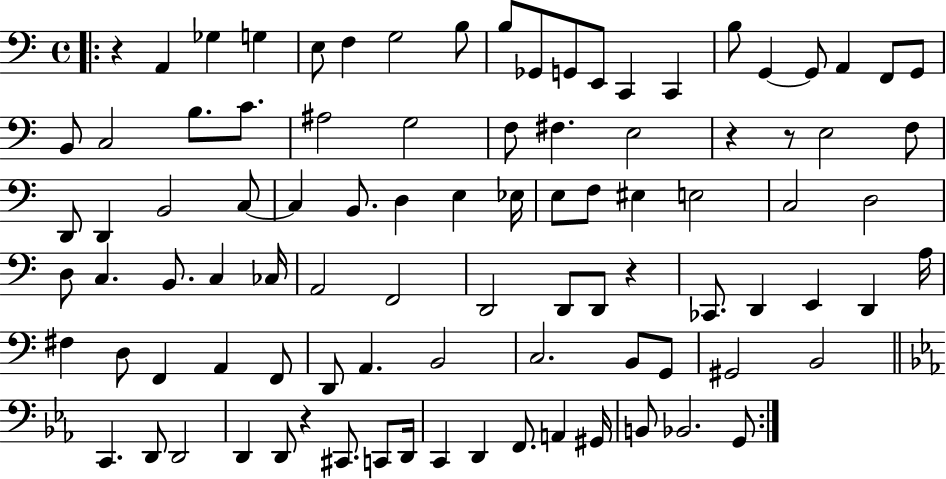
R/q A2/q Gb3/q G3/q E3/e F3/q G3/h B3/e B3/e Gb2/e G2/e E2/e C2/q C2/q B3/e G2/q G2/e A2/q F2/e G2/e B2/e C3/h B3/e. C4/e. A#3/h G3/h F3/e F#3/q. E3/h R/q R/e E3/h F3/e D2/e D2/q B2/h C3/e C3/q B2/e. D3/q E3/q Eb3/s E3/e F3/e E#3/q E3/h C3/h D3/h D3/e C3/q. B2/e. C3/q Cb3/s A2/h F2/h D2/h D2/e D2/e R/q Cb2/e. D2/q E2/q D2/q A3/s F#3/q D3/e F2/q A2/q F2/e D2/e A2/q. B2/h C3/h. B2/e G2/e G#2/h B2/h C2/q. D2/e D2/h D2/q D2/e R/q C#2/e. C2/e D2/s C2/q D2/q F2/e. A2/q G#2/s B2/e Bb2/h. G2/e